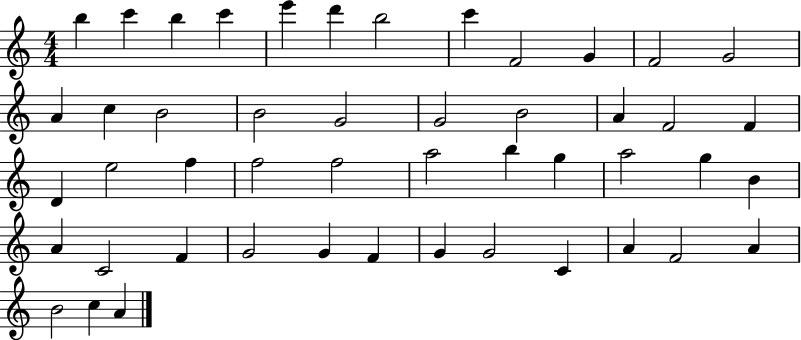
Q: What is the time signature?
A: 4/4